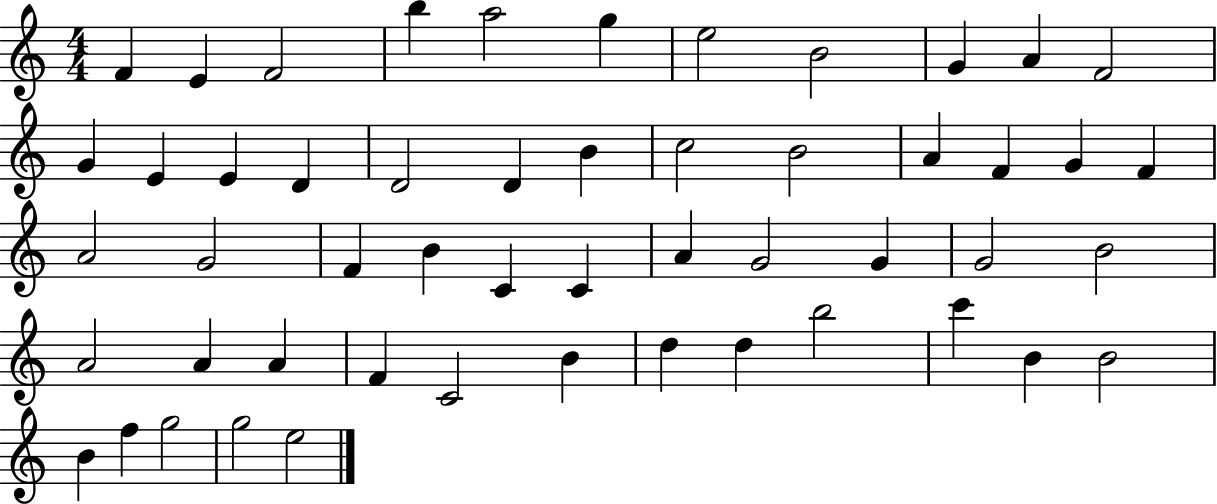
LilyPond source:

{
  \clef treble
  \numericTimeSignature
  \time 4/4
  \key c \major
  f'4 e'4 f'2 | b''4 a''2 g''4 | e''2 b'2 | g'4 a'4 f'2 | \break g'4 e'4 e'4 d'4 | d'2 d'4 b'4 | c''2 b'2 | a'4 f'4 g'4 f'4 | \break a'2 g'2 | f'4 b'4 c'4 c'4 | a'4 g'2 g'4 | g'2 b'2 | \break a'2 a'4 a'4 | f'4 c'2 b'4 | d''4 d''4 b''2 | c'''4 b'4 b'2 | \break b'4 f''4 g''2 | g''2 e''2 | \bar "|."
}